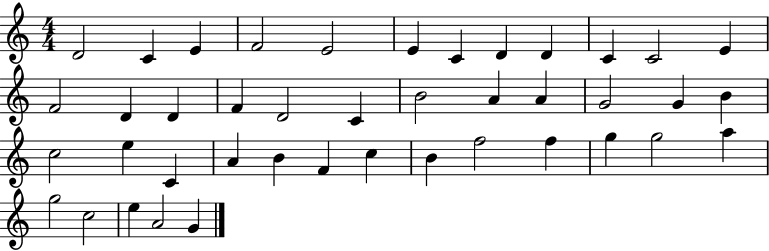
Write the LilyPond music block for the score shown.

{
  \clef treble
  \numericTimeSignature
  \time 4/4
  \key c \major
  d'2 c'4 e'4 | f'2 e'2 | e'4 c'4 d'4 d'4 | c'4 c'2 e'4 | \break f'2 d'4 d'4 | f'4 d'2 c'4 | b'2 a'4 a'4 | g'2 g'4 b'4 | \break c''2 e''4 c'4 | a'4 b'4 f'4 c''4 | b'4 f''2 f''4 | g''4 g''2 a''4 | \break g''2 c''2 | e''4 a'2 g'4 | \bar "|."
}